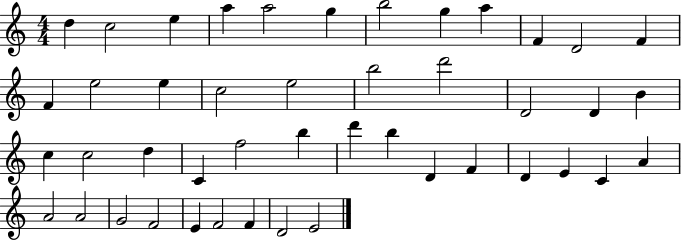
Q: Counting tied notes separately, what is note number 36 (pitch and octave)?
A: A4